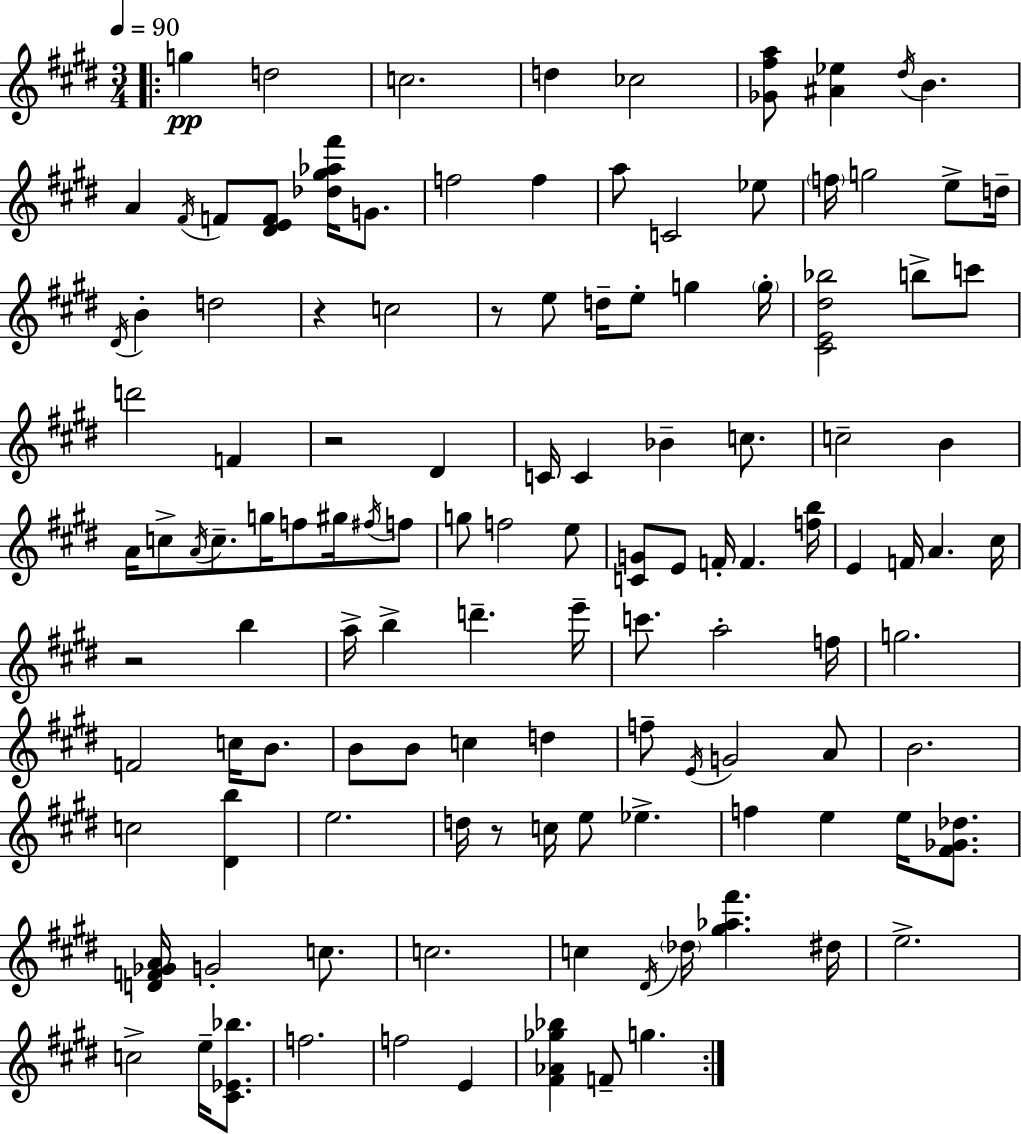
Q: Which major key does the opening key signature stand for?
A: E major